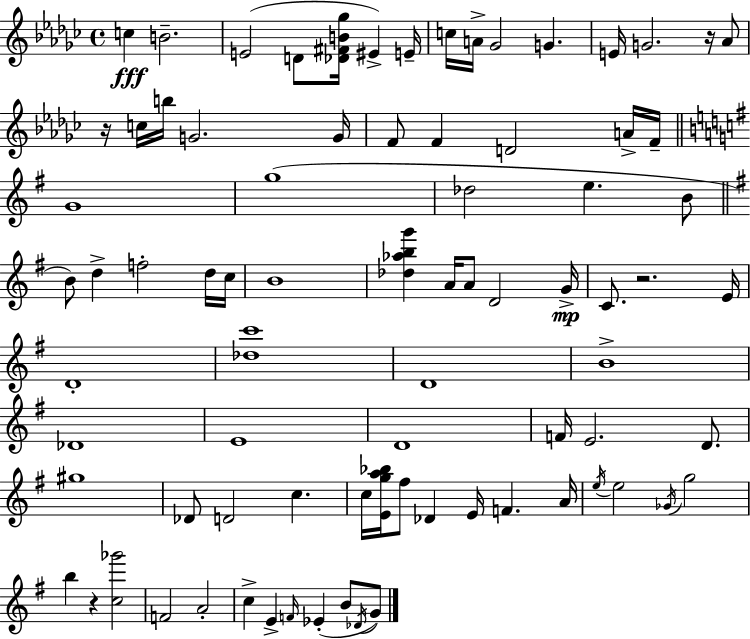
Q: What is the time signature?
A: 4/4